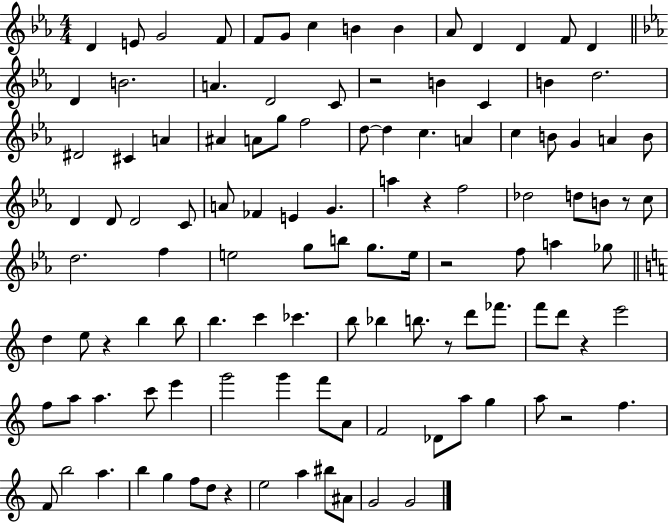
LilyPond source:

{
  \clef treble
  \numericTimeSignature
  \time 4/4
  \key ees \major
  d'4 e'8 g'2 f'8 | f'8 g'8 c''4 b'4 b'4 | aes'8 d'4 d'4 f'8 d'4 | \bar "||" \break \key ees \major d'4 b'2. | a'4. d'2 c'8 | r2 b'4 c'4 | b'4 d''2. | \break dis'2 cis'4 a'4 | ais'4 a'8 g''8 f''2 | d''8~ d''4 c''4. a'4 | c''4 b'8 g'4 a'4 b'8 | \break d'4 d'8 d'2 c'8 | a'8 fes'4 e'4 g'4. | a''4 r4 f''2 | des''2 d''8 b'8 r8 c''8 | \break d''2. f''4 | e''2 g''8 b''8 g''8. e''16 | r2 f''8 a''4 ges''8 | \bar "||" \break \key c \major d''4 e''8 r4 b''4 b''8 | b''4. c'''4 ces'''4. | b''8 bes''4 b''8. r8 d'''8 fes'''8. | f'''8 d'''8 r4 e'''2 | \break f''8 a''8 a''4. c'''8 e'''4 | g'''2 g'''4 f'''8 a'8 | f'2 des'8 a''8 g''4 | a''8 r2 f''4. | \break f'8 b''2 a''4. | b''4 g''4 f''8 d''8 r4 | e''2 a''4 bis''8 ais'8 | g'2 g'2 | \break \bar "|."
}